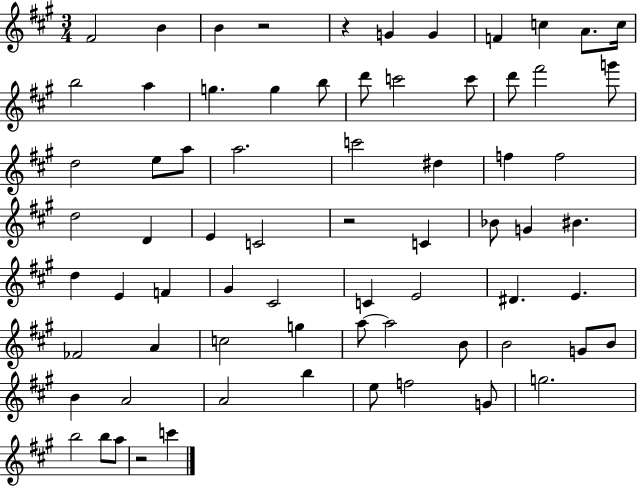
{
  \clef treble
  \numericTimeSignature
  \time 3/4
  \key a \major
  fis'2 b'4 | b'4 r2 | r4 g'4 g'4 | f'4 c''4 a'8. c''16 | \break b''2 a''4 | g''4. g''4 b''8 | d'''8 c'''2 c'''8 | d'''8 fis'''2 g'''8 | \break d''2 e''8 a''8 | a''2. | c'''2 dis''4 | f''4 f''2 | \break d''2 d'4 | e'4 c'2 | r2 c'4 | bes'8 g'4 bis'4. | \break d''4 e'4 f'4 | gis'4 cis'2 | c'4 e'2 | dis'4. e'4. | \break fes'2 a'4 | c''2 g''4 | a''8~ a''2 b'8 | b'2 g'8 b'8 | \break b'4 a'2 | a'2 b''4 | e''8 f''2 g'8 | g''2. | \break b''2 b''8 a''8 | r2 c'''4 | \bar "|."
}